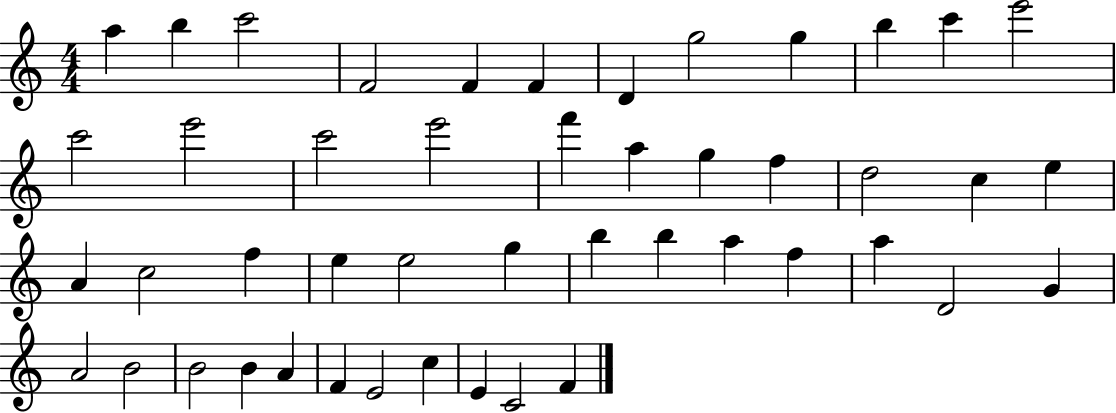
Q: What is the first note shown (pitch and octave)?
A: A5